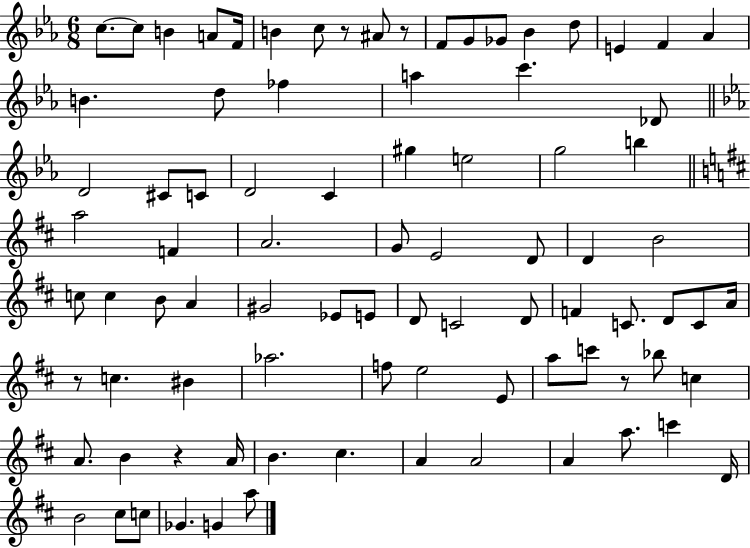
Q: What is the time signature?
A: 6/8